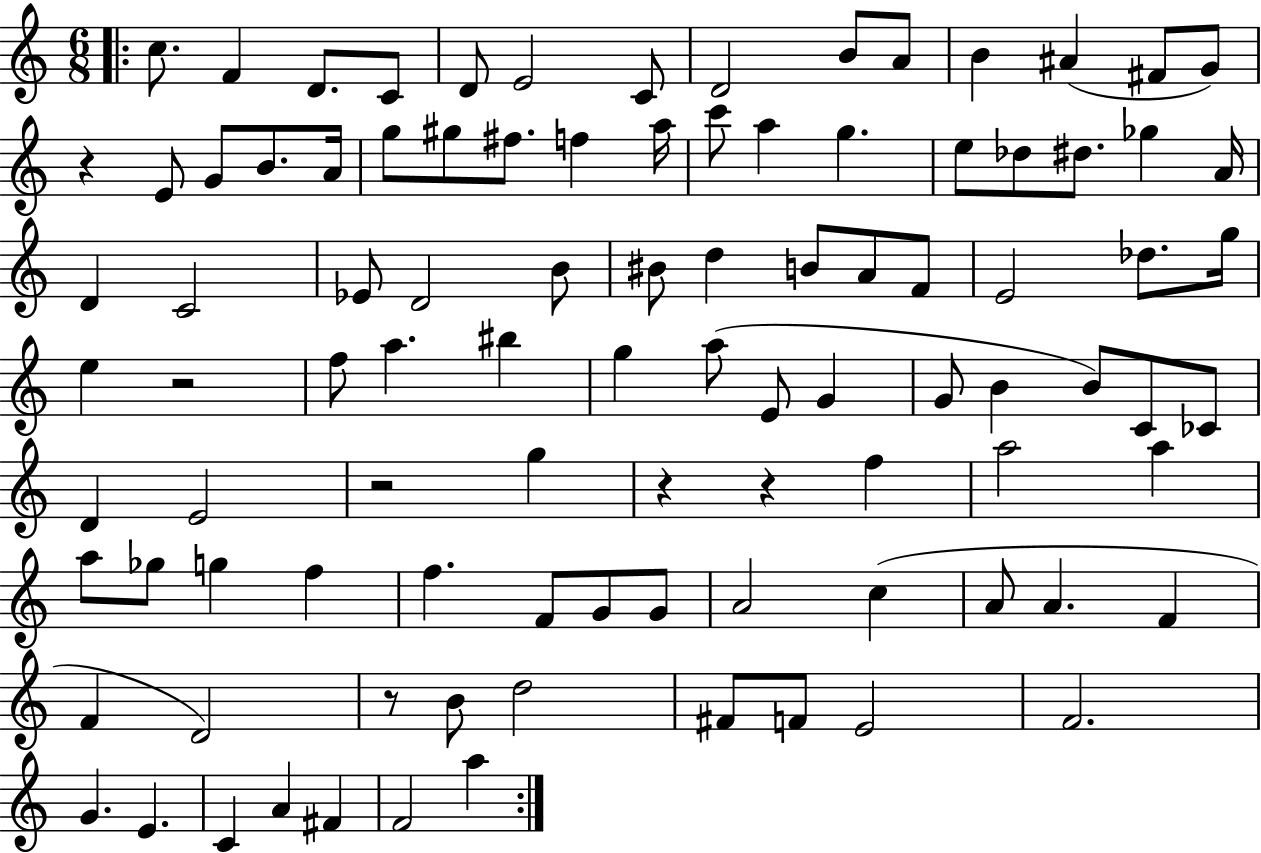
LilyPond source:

{
  \clef treble
  \numericTimeSignature
  \time 6/8
  \key c \major
  \repeat volta 2 { \bar ".|:" c''8. f'4 d'8. c'8 | d'8 e'2 c'8 | d'2 b'8 a'8 | b'4 ais'4( fis'8 g'8) | \break r4 e'8 g'8 b'8. a'16 | g''8 gis''8 fis''8. f''4 a''16 | c'''8 a''4 g''4. | e''8 des''8 dis''8. ges''4 a'16 | \break d'4 c'2 | ees'8 d'2 b'8 | bis'8 d''4 b'8 a'8 f'8 | e'2 des''8. g''16 | \break e''4 r2 | f''8 a''4. bis''4 | g''4 a''8( e'8 g'4 | g'8 b'4 b'8) c'8 ces'8 | \break d'4 e'2 | r2 g''4 | r4 r4 f''4 | a''2 a''4 | \break a''8 ges''8 g''4 f''4 | f''4. f'8 g'8 g'8 | a'2 c''4( | a'8 a'4. f'4 | \break f'4 d'2) | r8 b'8 d''2 | fis'8 f'8 e'2 | f'2. | \break g'4. e'4. | c'4 a'4 fis'4 | f'2 a''4 | }
}